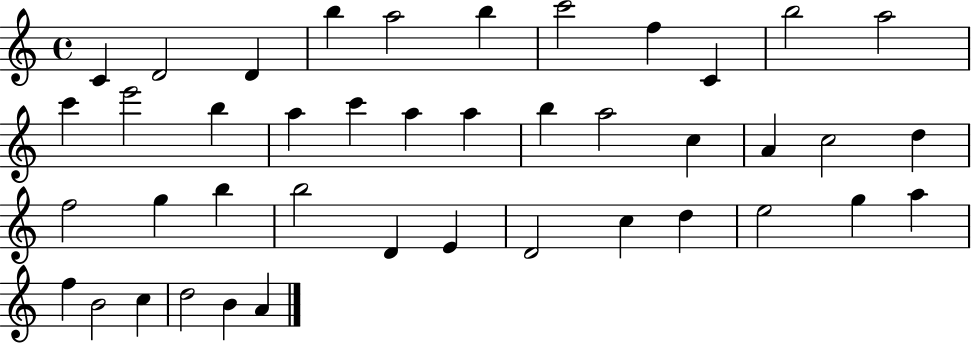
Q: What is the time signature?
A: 4/4